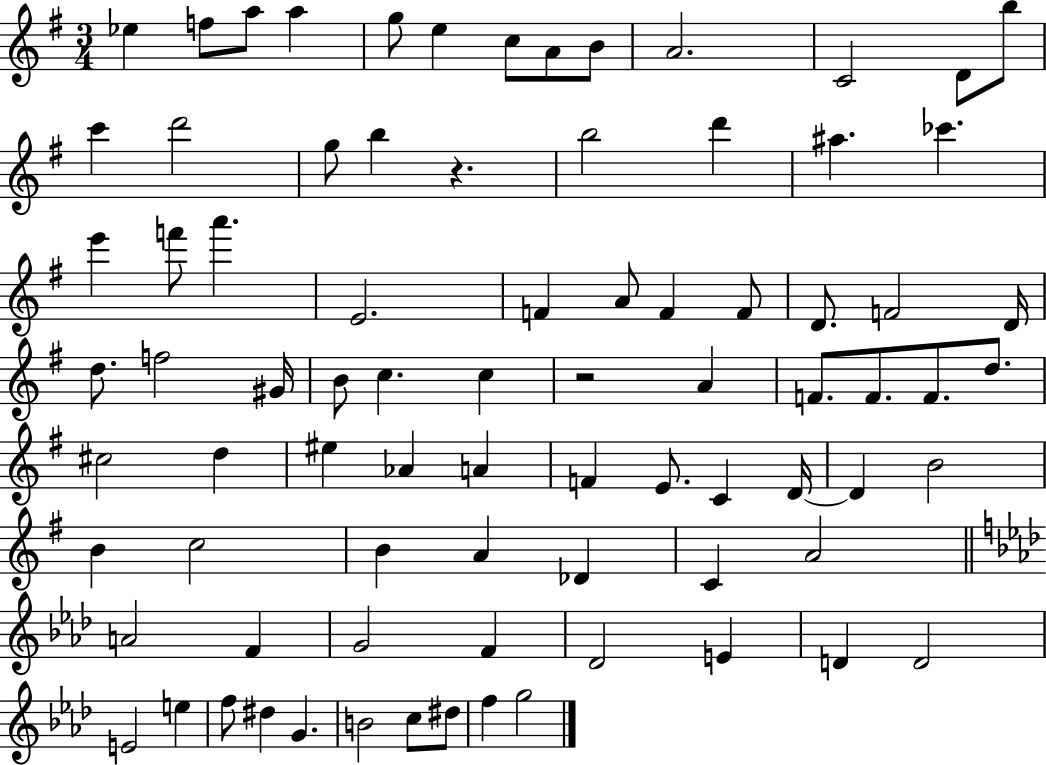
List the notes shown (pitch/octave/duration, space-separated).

Eb5/q F5/e A5/e A5/q G5/e E5/q C5/e A4/e B4/e A4/h. C4/h D4/e B5/e C6/q D6/h G5/e B5/q R/q. B5/h D6/q A#5/q. Cb6/q. E6/q F6/e A6/q. E4/h. F4/q A4/e F4/q F4/e D4/e. F4/h D4/s D5/e. F5/h G#4/s B4/e C5/q. C5/q R/h A4/q F4/e. F4/e. F4/e. D5/e. C#5/h D5/q E#5/q Ab4/q A4/q F4/q E4/e. C4/q D4/s D4/q B4/h B4/q C5/h B4/q A4/q Db4/q C4/q A4/h A4/h F4/q G4/h F4/q Db4/h E4/q D4/q D4/h E4/h E5/q F5/e D#5/q G4/q. B4/h C5/e D#5/e F5/q G5/h